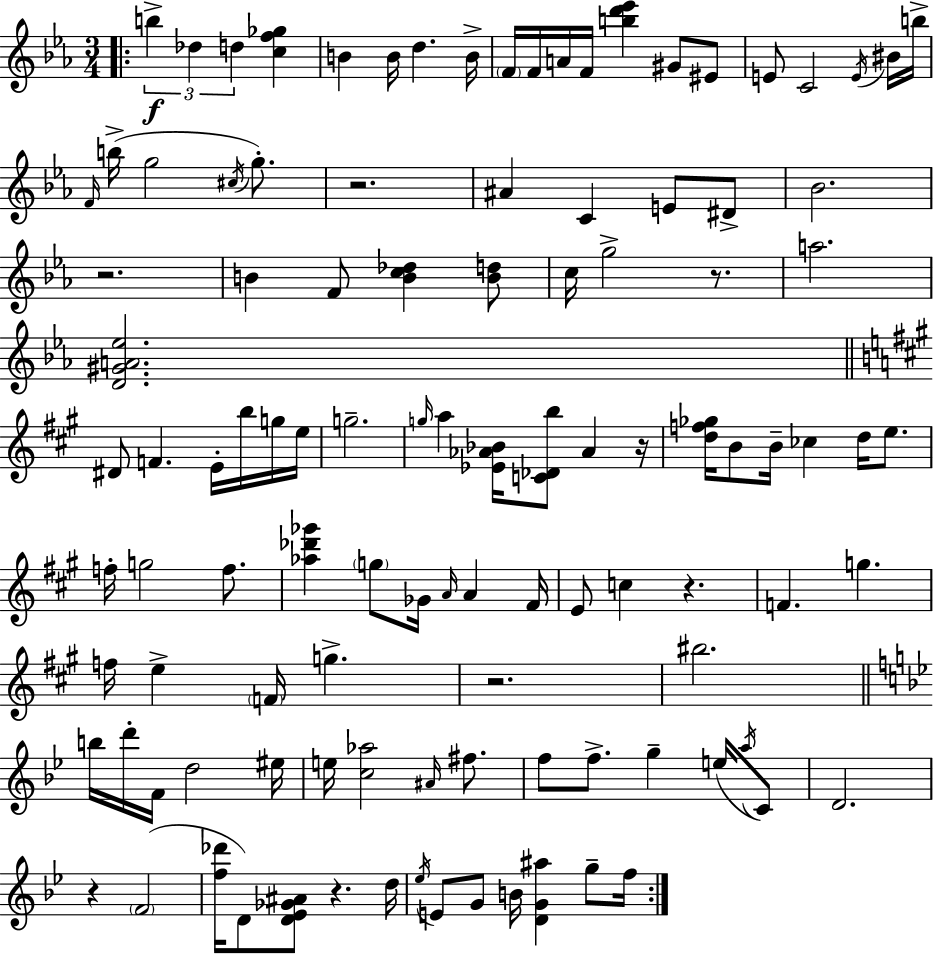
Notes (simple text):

3(B5/q Db5/q D5/q) [C5,F5,Gb5]/q B4/q B4/s D5/q. B4/s F4/s F4/s A4/s F4/s [B5,D6,Eb6]/q G#4/e E#4/e E4/e C4/h {E4/s} B#4/s B5/s {F4/s} B5/s G5/h {C#5/s} G5/e. R/h. A#4/q C4/q E4/e D#4/e Bb4/h. R/h. B4/q F4/e [B4,C5,Db5]/q [B4,D5]/e C5/s G5/h R/e. A5/h. [D4,G#4,A4,Eb5]/h. D#4/e F4/q. E4/s B5/s G5/s E5/s G5/h. {G5/s} A5/q [Eb4,Ab4,Bb4]/s [C4,Db4,B5]/e Ab4/q R/s [D5,F5,Gb5]/s B4/e B4/s Cb5/q D5/s E5/e. F5/s G5/h F5/e. [Ab5,Db6,Gb6]/q G5/e Gb4/s {A4/s} A4/q F#4/s E4/e C5/q R/q. F4/q. G5/q. F5/s E5/q F4/s G5/q. R/h. B#5/h. B5/s D6/s F4/s D5/h E#5/s E5/s [C5,Ab5]/h {A#4/s} F#5/e. F5/e F5/e. G5/q E5/s {A5/s} C4/e D4/h. R/q F4/h [F5,Db6]/s D4/e [D4,Eb4,Gb4,A#4]/e R/q. D5/s {Eb5/s} E4/e G4/e B4/s [D4,G4,A#5]/q G5/e F5/s